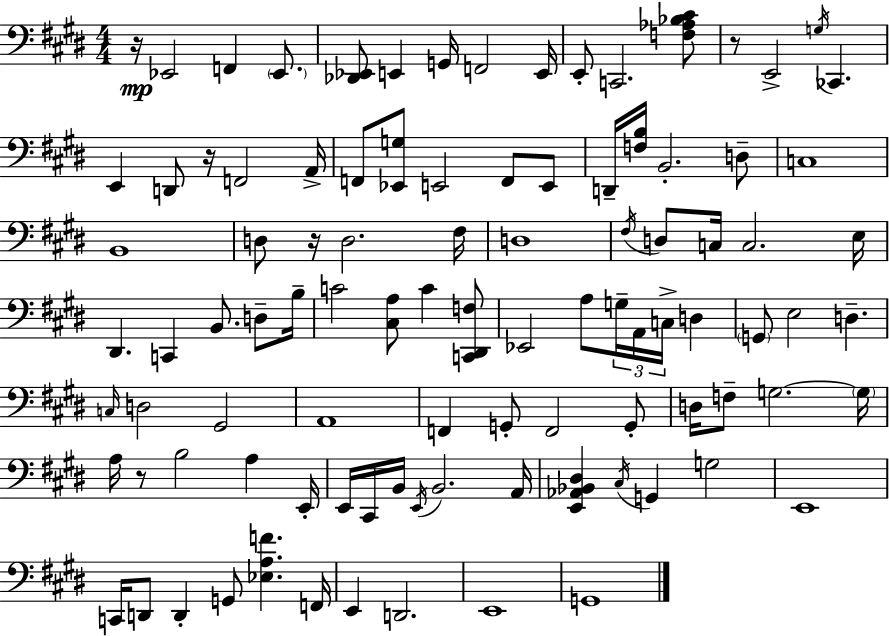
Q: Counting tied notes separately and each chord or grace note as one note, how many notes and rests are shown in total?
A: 98